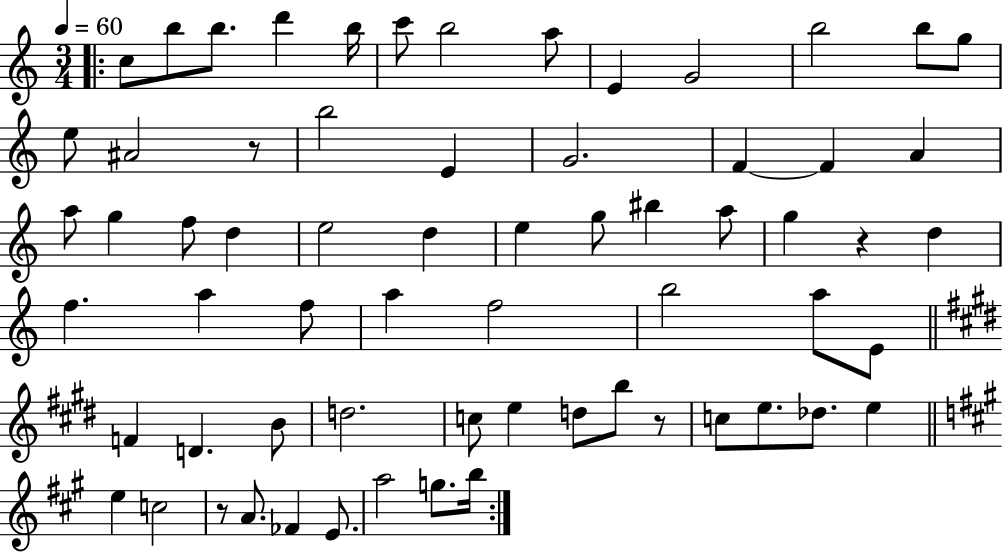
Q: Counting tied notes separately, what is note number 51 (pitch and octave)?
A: E5